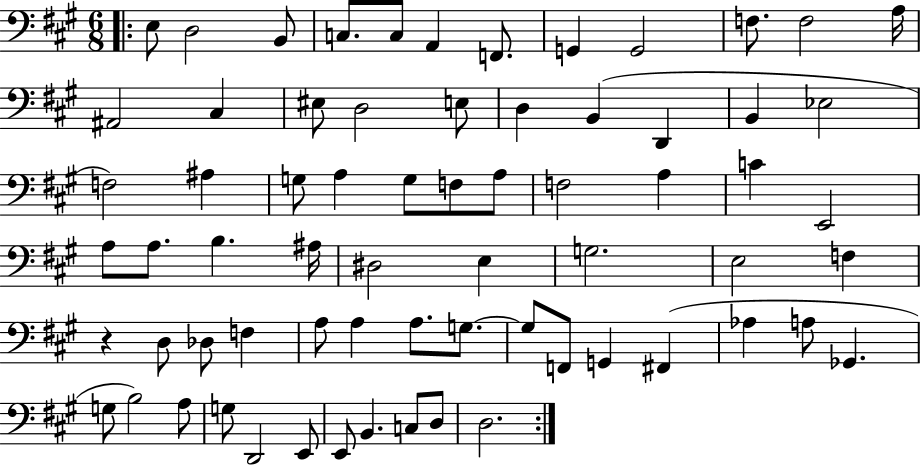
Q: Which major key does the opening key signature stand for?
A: A major